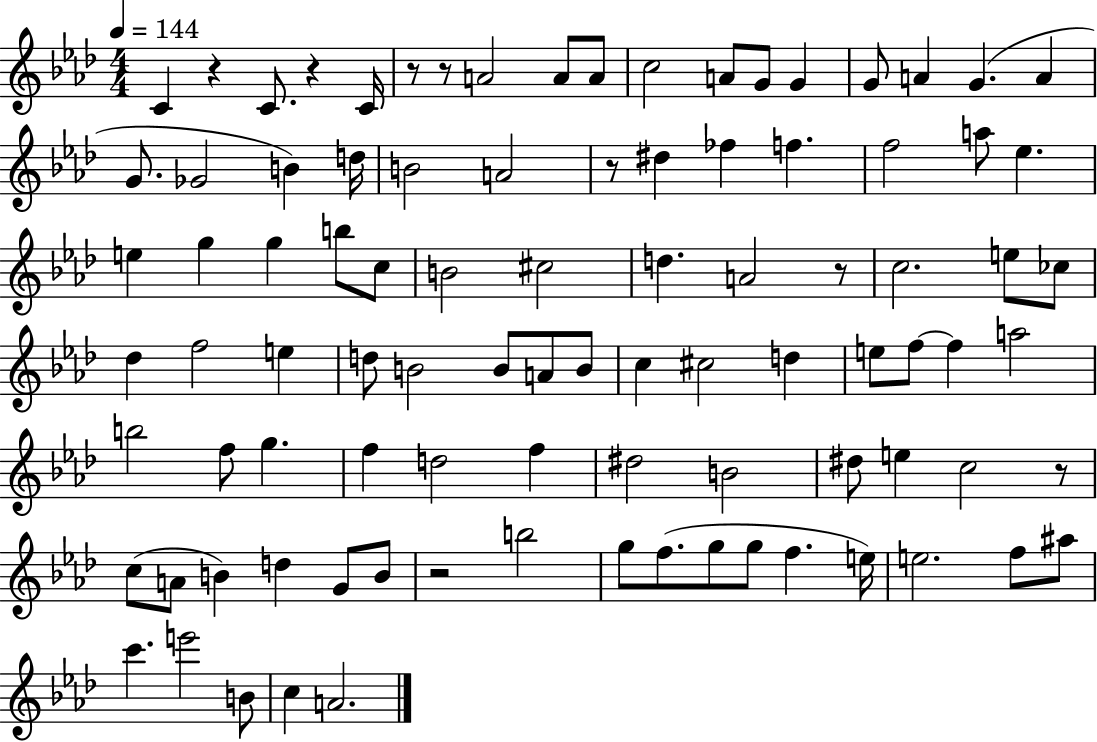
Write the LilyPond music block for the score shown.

{
  \clef treble
  \numericTimeSignature
  \time 4/4
  \key aes \major
  \tempo 4 = 144
  c'4 r4 c'8. r4 c'16 | r8 r8 a'2 a'8 a'8 | c''2 a'8 g'8 g'4 | g'8 a'4 g'4.( a'4 | \break g'8. ges'2 b'4) d''16 | b'2 a'2 | r8 dis''4 fes''4 f''4. | f''2 a''8 ees''4. | \break e''4 g''4 g''4 b''8 c''8 | b'2 cis''2 | d''4. a'2 r8 | c''2. e''8 ces''8 | \break des''4 f''2 e''4 | d''8 b'2 b'8 a'8 b'8 | c''4 cis''2 d''4 | e''8 f''8~ f''4 a''2 | \break b''2 f''8 g''4. | f''4 d''2 f''4 | dis''2 b'2 | dis''8 e''4 c''2 r8 | \break c''8( a'8 b'4) d''4 g'8 b'8 | r2 b''2 | g''8 f''8.( g''8 g''8 f''4. e''16) | e''2. f''8 ais''8 | \break c'''4. e'''2 b'8 | c''4 a'2. | \bar "|."
}